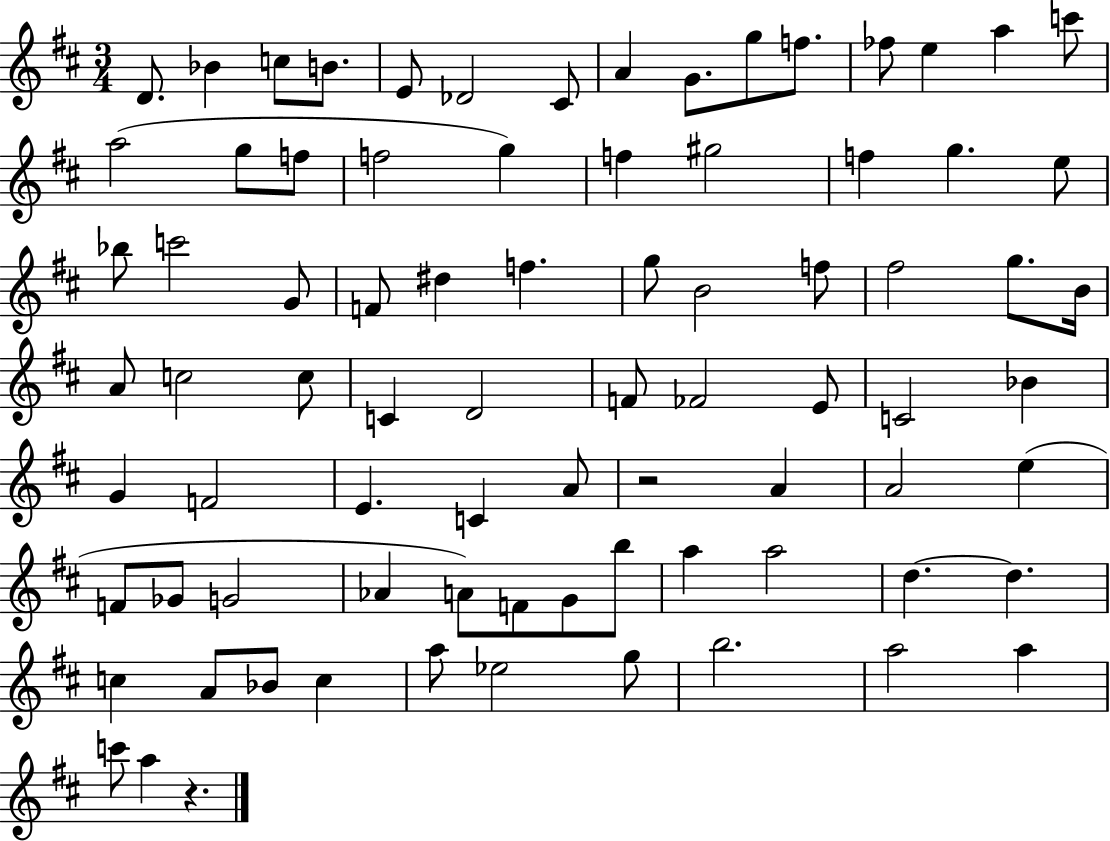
X:1
T:
M:3/4
L:1/8
K:D
D3/2 _B2 =c =B3/2 | E _D4 C | A2 G3/2 g =f3/2 | _f e2 a2 =c' |
(a4 g =f | =f4 g2) | =f2 ^g4 | =f2 g3 e |
_b =c'4 G | =F ^d2 =f3 | g B4 =f | f4 g3/2 B/2 |
A =c4 =c | =C2 D4 | =F _F4 E | =C4 _B2 |
G2 =F4 | E3 =C2 A | z4 A2 | A4 (e2 |
=F _G =G4 | _A2 =A) =F G b | a2 a4 | d3- d3 |
=c2 A _B =c2 | a _e4 g | b6 | a4 a2 |
=c' a2 z3 |]